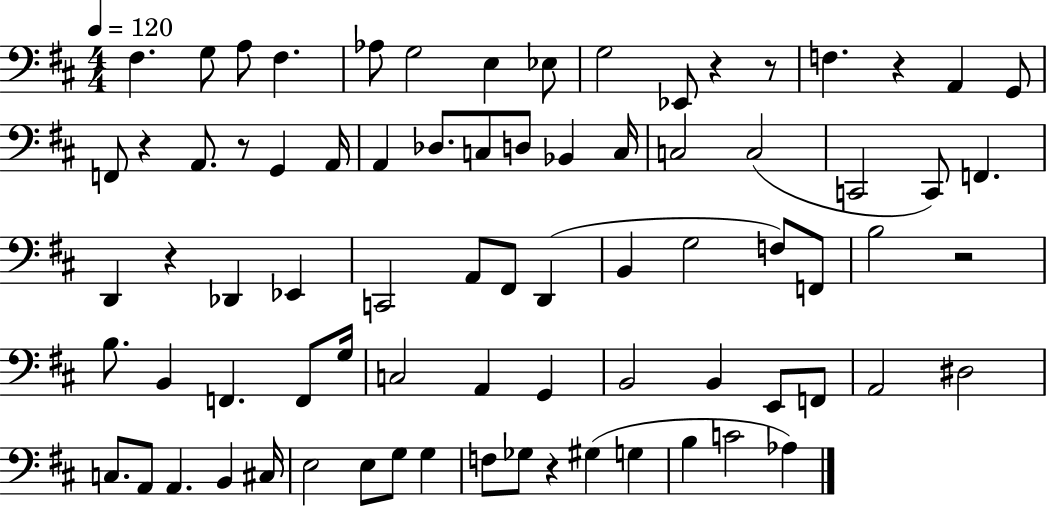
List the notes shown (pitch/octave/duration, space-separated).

F#3/q. G3/e A3/e F#3/q. Ab3/e G3/h E3/q Eb3/e G3/h Eb2/e R/q R/e F3/q. R/q A2/q G2/e F2/e R/q A2/e. R/e G2/q A2/s A2/q Db3/e. C3/e D3/e Bb2/q C3/s C3/h C3/h C2/h C2/e F2/q. D2/q R/q Db2/q Eb2/q C2/h A2/e F#2/e D2/q B2/q G3/h F3/e F2/e B3/h R/h B3/e. B2/q F2/q. F2/e G3/s C3/h A2/q G2/q B2/h B2/q E2/e F2/e A2/h D#3/h C3/e. A2/e A2/q. B2/q C#3/s E3/h E3/e G3/e G3/q F3/e Gb3/e R/q G#3/q G3/q B3/q C4/h Ab3/q